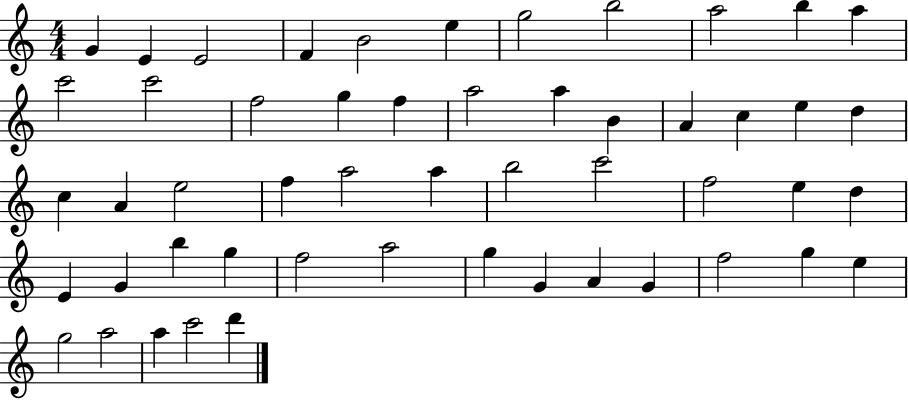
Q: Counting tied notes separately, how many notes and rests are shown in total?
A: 52